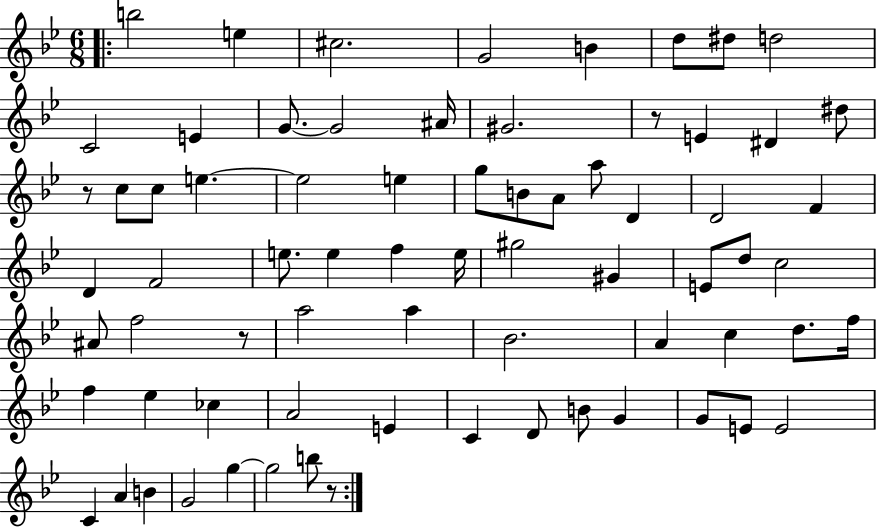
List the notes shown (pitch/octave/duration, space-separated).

B5/h E5/q C#5/h. G4/h B4/q D5/e D#5/e D5/h C4/h E4/q G4/e. G4/h A#4/s G#4/h. R/e E4/q D#4/q D#5/e R/e C5/e C5/e E5/q. E5/h E5/q G5/e B4/e A4/e A5/e D4/q D4/h F4/q D4/q F4/h E5/e. E5/q F5/q E5/s G#5/h G#4/q E4/e D5/e C5/h A#4/e F5/h R/e A5/h A5/q Bb4/h. A4/q C5/q D5/e. F5/s F5/q Eb5/q Cb5/q A4/h E4/q C4/q D4/e B4/e G4/q G4/e E4/e E4/h C4/q A4/q B4/q G4/h G5/q G5/h B5/e R/e